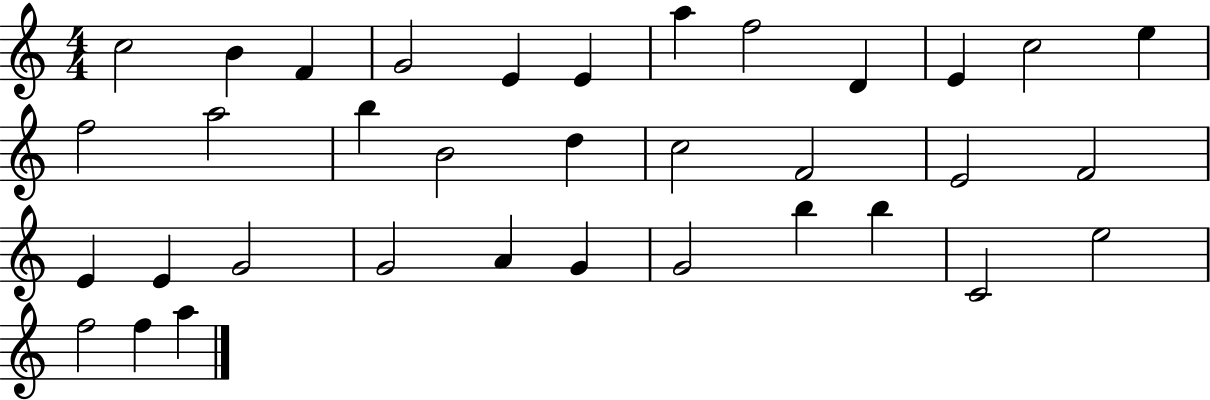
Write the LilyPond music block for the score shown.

{
  \clef treble
  \numericTimeSignature
  \time 4/4
  \key c \major
  c''2 b'4 f'4 | g'2 e'4 e'4 | a''4 f''2 d'4 | e'4 c''2 e''4 | \break f''2 a''2 | b''4 b'2 d''4 | c''2 f'2 | e'2 f'2 | \break e'4 e'4 g'2 | g'2 a'4 g'4 | g'2 b''4 b''4 | c'2 e''2 | \break f''2 f''4 a''4 | \bar "|."
}